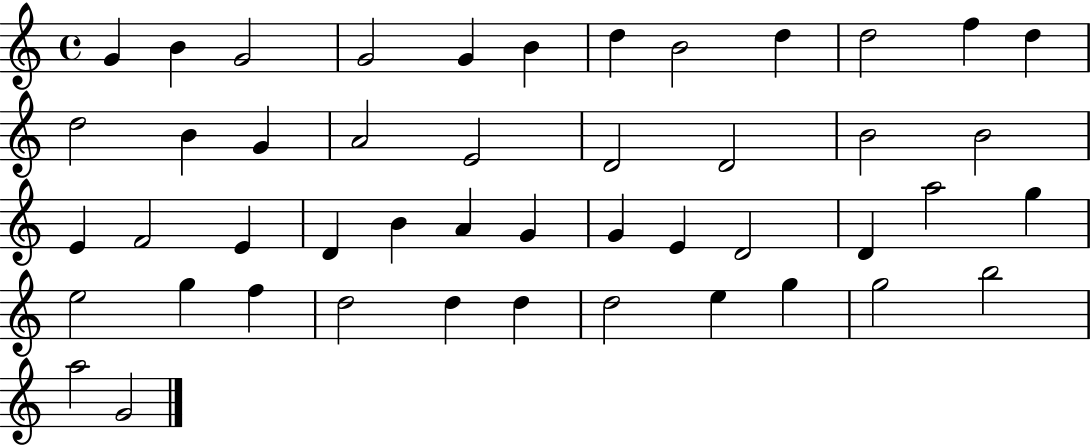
G4/q B4/q G4/h G4/h G4/q B4/q D5/q B4/h D5/q D5/h F5/q D5/q D5/h B4/q G4/q A4/h E4/h D4/h D4/h B4/h B4/h E4/q F4/h E4/q D4/q B4/q A4/q G4/q G4/q E4/q D4/h D4/q A5/h G5/q E5/h G5/q F5/q D5/h D5/q D5/q D5/h E5/q G5/q G5/h B5/h A5/h G4/h